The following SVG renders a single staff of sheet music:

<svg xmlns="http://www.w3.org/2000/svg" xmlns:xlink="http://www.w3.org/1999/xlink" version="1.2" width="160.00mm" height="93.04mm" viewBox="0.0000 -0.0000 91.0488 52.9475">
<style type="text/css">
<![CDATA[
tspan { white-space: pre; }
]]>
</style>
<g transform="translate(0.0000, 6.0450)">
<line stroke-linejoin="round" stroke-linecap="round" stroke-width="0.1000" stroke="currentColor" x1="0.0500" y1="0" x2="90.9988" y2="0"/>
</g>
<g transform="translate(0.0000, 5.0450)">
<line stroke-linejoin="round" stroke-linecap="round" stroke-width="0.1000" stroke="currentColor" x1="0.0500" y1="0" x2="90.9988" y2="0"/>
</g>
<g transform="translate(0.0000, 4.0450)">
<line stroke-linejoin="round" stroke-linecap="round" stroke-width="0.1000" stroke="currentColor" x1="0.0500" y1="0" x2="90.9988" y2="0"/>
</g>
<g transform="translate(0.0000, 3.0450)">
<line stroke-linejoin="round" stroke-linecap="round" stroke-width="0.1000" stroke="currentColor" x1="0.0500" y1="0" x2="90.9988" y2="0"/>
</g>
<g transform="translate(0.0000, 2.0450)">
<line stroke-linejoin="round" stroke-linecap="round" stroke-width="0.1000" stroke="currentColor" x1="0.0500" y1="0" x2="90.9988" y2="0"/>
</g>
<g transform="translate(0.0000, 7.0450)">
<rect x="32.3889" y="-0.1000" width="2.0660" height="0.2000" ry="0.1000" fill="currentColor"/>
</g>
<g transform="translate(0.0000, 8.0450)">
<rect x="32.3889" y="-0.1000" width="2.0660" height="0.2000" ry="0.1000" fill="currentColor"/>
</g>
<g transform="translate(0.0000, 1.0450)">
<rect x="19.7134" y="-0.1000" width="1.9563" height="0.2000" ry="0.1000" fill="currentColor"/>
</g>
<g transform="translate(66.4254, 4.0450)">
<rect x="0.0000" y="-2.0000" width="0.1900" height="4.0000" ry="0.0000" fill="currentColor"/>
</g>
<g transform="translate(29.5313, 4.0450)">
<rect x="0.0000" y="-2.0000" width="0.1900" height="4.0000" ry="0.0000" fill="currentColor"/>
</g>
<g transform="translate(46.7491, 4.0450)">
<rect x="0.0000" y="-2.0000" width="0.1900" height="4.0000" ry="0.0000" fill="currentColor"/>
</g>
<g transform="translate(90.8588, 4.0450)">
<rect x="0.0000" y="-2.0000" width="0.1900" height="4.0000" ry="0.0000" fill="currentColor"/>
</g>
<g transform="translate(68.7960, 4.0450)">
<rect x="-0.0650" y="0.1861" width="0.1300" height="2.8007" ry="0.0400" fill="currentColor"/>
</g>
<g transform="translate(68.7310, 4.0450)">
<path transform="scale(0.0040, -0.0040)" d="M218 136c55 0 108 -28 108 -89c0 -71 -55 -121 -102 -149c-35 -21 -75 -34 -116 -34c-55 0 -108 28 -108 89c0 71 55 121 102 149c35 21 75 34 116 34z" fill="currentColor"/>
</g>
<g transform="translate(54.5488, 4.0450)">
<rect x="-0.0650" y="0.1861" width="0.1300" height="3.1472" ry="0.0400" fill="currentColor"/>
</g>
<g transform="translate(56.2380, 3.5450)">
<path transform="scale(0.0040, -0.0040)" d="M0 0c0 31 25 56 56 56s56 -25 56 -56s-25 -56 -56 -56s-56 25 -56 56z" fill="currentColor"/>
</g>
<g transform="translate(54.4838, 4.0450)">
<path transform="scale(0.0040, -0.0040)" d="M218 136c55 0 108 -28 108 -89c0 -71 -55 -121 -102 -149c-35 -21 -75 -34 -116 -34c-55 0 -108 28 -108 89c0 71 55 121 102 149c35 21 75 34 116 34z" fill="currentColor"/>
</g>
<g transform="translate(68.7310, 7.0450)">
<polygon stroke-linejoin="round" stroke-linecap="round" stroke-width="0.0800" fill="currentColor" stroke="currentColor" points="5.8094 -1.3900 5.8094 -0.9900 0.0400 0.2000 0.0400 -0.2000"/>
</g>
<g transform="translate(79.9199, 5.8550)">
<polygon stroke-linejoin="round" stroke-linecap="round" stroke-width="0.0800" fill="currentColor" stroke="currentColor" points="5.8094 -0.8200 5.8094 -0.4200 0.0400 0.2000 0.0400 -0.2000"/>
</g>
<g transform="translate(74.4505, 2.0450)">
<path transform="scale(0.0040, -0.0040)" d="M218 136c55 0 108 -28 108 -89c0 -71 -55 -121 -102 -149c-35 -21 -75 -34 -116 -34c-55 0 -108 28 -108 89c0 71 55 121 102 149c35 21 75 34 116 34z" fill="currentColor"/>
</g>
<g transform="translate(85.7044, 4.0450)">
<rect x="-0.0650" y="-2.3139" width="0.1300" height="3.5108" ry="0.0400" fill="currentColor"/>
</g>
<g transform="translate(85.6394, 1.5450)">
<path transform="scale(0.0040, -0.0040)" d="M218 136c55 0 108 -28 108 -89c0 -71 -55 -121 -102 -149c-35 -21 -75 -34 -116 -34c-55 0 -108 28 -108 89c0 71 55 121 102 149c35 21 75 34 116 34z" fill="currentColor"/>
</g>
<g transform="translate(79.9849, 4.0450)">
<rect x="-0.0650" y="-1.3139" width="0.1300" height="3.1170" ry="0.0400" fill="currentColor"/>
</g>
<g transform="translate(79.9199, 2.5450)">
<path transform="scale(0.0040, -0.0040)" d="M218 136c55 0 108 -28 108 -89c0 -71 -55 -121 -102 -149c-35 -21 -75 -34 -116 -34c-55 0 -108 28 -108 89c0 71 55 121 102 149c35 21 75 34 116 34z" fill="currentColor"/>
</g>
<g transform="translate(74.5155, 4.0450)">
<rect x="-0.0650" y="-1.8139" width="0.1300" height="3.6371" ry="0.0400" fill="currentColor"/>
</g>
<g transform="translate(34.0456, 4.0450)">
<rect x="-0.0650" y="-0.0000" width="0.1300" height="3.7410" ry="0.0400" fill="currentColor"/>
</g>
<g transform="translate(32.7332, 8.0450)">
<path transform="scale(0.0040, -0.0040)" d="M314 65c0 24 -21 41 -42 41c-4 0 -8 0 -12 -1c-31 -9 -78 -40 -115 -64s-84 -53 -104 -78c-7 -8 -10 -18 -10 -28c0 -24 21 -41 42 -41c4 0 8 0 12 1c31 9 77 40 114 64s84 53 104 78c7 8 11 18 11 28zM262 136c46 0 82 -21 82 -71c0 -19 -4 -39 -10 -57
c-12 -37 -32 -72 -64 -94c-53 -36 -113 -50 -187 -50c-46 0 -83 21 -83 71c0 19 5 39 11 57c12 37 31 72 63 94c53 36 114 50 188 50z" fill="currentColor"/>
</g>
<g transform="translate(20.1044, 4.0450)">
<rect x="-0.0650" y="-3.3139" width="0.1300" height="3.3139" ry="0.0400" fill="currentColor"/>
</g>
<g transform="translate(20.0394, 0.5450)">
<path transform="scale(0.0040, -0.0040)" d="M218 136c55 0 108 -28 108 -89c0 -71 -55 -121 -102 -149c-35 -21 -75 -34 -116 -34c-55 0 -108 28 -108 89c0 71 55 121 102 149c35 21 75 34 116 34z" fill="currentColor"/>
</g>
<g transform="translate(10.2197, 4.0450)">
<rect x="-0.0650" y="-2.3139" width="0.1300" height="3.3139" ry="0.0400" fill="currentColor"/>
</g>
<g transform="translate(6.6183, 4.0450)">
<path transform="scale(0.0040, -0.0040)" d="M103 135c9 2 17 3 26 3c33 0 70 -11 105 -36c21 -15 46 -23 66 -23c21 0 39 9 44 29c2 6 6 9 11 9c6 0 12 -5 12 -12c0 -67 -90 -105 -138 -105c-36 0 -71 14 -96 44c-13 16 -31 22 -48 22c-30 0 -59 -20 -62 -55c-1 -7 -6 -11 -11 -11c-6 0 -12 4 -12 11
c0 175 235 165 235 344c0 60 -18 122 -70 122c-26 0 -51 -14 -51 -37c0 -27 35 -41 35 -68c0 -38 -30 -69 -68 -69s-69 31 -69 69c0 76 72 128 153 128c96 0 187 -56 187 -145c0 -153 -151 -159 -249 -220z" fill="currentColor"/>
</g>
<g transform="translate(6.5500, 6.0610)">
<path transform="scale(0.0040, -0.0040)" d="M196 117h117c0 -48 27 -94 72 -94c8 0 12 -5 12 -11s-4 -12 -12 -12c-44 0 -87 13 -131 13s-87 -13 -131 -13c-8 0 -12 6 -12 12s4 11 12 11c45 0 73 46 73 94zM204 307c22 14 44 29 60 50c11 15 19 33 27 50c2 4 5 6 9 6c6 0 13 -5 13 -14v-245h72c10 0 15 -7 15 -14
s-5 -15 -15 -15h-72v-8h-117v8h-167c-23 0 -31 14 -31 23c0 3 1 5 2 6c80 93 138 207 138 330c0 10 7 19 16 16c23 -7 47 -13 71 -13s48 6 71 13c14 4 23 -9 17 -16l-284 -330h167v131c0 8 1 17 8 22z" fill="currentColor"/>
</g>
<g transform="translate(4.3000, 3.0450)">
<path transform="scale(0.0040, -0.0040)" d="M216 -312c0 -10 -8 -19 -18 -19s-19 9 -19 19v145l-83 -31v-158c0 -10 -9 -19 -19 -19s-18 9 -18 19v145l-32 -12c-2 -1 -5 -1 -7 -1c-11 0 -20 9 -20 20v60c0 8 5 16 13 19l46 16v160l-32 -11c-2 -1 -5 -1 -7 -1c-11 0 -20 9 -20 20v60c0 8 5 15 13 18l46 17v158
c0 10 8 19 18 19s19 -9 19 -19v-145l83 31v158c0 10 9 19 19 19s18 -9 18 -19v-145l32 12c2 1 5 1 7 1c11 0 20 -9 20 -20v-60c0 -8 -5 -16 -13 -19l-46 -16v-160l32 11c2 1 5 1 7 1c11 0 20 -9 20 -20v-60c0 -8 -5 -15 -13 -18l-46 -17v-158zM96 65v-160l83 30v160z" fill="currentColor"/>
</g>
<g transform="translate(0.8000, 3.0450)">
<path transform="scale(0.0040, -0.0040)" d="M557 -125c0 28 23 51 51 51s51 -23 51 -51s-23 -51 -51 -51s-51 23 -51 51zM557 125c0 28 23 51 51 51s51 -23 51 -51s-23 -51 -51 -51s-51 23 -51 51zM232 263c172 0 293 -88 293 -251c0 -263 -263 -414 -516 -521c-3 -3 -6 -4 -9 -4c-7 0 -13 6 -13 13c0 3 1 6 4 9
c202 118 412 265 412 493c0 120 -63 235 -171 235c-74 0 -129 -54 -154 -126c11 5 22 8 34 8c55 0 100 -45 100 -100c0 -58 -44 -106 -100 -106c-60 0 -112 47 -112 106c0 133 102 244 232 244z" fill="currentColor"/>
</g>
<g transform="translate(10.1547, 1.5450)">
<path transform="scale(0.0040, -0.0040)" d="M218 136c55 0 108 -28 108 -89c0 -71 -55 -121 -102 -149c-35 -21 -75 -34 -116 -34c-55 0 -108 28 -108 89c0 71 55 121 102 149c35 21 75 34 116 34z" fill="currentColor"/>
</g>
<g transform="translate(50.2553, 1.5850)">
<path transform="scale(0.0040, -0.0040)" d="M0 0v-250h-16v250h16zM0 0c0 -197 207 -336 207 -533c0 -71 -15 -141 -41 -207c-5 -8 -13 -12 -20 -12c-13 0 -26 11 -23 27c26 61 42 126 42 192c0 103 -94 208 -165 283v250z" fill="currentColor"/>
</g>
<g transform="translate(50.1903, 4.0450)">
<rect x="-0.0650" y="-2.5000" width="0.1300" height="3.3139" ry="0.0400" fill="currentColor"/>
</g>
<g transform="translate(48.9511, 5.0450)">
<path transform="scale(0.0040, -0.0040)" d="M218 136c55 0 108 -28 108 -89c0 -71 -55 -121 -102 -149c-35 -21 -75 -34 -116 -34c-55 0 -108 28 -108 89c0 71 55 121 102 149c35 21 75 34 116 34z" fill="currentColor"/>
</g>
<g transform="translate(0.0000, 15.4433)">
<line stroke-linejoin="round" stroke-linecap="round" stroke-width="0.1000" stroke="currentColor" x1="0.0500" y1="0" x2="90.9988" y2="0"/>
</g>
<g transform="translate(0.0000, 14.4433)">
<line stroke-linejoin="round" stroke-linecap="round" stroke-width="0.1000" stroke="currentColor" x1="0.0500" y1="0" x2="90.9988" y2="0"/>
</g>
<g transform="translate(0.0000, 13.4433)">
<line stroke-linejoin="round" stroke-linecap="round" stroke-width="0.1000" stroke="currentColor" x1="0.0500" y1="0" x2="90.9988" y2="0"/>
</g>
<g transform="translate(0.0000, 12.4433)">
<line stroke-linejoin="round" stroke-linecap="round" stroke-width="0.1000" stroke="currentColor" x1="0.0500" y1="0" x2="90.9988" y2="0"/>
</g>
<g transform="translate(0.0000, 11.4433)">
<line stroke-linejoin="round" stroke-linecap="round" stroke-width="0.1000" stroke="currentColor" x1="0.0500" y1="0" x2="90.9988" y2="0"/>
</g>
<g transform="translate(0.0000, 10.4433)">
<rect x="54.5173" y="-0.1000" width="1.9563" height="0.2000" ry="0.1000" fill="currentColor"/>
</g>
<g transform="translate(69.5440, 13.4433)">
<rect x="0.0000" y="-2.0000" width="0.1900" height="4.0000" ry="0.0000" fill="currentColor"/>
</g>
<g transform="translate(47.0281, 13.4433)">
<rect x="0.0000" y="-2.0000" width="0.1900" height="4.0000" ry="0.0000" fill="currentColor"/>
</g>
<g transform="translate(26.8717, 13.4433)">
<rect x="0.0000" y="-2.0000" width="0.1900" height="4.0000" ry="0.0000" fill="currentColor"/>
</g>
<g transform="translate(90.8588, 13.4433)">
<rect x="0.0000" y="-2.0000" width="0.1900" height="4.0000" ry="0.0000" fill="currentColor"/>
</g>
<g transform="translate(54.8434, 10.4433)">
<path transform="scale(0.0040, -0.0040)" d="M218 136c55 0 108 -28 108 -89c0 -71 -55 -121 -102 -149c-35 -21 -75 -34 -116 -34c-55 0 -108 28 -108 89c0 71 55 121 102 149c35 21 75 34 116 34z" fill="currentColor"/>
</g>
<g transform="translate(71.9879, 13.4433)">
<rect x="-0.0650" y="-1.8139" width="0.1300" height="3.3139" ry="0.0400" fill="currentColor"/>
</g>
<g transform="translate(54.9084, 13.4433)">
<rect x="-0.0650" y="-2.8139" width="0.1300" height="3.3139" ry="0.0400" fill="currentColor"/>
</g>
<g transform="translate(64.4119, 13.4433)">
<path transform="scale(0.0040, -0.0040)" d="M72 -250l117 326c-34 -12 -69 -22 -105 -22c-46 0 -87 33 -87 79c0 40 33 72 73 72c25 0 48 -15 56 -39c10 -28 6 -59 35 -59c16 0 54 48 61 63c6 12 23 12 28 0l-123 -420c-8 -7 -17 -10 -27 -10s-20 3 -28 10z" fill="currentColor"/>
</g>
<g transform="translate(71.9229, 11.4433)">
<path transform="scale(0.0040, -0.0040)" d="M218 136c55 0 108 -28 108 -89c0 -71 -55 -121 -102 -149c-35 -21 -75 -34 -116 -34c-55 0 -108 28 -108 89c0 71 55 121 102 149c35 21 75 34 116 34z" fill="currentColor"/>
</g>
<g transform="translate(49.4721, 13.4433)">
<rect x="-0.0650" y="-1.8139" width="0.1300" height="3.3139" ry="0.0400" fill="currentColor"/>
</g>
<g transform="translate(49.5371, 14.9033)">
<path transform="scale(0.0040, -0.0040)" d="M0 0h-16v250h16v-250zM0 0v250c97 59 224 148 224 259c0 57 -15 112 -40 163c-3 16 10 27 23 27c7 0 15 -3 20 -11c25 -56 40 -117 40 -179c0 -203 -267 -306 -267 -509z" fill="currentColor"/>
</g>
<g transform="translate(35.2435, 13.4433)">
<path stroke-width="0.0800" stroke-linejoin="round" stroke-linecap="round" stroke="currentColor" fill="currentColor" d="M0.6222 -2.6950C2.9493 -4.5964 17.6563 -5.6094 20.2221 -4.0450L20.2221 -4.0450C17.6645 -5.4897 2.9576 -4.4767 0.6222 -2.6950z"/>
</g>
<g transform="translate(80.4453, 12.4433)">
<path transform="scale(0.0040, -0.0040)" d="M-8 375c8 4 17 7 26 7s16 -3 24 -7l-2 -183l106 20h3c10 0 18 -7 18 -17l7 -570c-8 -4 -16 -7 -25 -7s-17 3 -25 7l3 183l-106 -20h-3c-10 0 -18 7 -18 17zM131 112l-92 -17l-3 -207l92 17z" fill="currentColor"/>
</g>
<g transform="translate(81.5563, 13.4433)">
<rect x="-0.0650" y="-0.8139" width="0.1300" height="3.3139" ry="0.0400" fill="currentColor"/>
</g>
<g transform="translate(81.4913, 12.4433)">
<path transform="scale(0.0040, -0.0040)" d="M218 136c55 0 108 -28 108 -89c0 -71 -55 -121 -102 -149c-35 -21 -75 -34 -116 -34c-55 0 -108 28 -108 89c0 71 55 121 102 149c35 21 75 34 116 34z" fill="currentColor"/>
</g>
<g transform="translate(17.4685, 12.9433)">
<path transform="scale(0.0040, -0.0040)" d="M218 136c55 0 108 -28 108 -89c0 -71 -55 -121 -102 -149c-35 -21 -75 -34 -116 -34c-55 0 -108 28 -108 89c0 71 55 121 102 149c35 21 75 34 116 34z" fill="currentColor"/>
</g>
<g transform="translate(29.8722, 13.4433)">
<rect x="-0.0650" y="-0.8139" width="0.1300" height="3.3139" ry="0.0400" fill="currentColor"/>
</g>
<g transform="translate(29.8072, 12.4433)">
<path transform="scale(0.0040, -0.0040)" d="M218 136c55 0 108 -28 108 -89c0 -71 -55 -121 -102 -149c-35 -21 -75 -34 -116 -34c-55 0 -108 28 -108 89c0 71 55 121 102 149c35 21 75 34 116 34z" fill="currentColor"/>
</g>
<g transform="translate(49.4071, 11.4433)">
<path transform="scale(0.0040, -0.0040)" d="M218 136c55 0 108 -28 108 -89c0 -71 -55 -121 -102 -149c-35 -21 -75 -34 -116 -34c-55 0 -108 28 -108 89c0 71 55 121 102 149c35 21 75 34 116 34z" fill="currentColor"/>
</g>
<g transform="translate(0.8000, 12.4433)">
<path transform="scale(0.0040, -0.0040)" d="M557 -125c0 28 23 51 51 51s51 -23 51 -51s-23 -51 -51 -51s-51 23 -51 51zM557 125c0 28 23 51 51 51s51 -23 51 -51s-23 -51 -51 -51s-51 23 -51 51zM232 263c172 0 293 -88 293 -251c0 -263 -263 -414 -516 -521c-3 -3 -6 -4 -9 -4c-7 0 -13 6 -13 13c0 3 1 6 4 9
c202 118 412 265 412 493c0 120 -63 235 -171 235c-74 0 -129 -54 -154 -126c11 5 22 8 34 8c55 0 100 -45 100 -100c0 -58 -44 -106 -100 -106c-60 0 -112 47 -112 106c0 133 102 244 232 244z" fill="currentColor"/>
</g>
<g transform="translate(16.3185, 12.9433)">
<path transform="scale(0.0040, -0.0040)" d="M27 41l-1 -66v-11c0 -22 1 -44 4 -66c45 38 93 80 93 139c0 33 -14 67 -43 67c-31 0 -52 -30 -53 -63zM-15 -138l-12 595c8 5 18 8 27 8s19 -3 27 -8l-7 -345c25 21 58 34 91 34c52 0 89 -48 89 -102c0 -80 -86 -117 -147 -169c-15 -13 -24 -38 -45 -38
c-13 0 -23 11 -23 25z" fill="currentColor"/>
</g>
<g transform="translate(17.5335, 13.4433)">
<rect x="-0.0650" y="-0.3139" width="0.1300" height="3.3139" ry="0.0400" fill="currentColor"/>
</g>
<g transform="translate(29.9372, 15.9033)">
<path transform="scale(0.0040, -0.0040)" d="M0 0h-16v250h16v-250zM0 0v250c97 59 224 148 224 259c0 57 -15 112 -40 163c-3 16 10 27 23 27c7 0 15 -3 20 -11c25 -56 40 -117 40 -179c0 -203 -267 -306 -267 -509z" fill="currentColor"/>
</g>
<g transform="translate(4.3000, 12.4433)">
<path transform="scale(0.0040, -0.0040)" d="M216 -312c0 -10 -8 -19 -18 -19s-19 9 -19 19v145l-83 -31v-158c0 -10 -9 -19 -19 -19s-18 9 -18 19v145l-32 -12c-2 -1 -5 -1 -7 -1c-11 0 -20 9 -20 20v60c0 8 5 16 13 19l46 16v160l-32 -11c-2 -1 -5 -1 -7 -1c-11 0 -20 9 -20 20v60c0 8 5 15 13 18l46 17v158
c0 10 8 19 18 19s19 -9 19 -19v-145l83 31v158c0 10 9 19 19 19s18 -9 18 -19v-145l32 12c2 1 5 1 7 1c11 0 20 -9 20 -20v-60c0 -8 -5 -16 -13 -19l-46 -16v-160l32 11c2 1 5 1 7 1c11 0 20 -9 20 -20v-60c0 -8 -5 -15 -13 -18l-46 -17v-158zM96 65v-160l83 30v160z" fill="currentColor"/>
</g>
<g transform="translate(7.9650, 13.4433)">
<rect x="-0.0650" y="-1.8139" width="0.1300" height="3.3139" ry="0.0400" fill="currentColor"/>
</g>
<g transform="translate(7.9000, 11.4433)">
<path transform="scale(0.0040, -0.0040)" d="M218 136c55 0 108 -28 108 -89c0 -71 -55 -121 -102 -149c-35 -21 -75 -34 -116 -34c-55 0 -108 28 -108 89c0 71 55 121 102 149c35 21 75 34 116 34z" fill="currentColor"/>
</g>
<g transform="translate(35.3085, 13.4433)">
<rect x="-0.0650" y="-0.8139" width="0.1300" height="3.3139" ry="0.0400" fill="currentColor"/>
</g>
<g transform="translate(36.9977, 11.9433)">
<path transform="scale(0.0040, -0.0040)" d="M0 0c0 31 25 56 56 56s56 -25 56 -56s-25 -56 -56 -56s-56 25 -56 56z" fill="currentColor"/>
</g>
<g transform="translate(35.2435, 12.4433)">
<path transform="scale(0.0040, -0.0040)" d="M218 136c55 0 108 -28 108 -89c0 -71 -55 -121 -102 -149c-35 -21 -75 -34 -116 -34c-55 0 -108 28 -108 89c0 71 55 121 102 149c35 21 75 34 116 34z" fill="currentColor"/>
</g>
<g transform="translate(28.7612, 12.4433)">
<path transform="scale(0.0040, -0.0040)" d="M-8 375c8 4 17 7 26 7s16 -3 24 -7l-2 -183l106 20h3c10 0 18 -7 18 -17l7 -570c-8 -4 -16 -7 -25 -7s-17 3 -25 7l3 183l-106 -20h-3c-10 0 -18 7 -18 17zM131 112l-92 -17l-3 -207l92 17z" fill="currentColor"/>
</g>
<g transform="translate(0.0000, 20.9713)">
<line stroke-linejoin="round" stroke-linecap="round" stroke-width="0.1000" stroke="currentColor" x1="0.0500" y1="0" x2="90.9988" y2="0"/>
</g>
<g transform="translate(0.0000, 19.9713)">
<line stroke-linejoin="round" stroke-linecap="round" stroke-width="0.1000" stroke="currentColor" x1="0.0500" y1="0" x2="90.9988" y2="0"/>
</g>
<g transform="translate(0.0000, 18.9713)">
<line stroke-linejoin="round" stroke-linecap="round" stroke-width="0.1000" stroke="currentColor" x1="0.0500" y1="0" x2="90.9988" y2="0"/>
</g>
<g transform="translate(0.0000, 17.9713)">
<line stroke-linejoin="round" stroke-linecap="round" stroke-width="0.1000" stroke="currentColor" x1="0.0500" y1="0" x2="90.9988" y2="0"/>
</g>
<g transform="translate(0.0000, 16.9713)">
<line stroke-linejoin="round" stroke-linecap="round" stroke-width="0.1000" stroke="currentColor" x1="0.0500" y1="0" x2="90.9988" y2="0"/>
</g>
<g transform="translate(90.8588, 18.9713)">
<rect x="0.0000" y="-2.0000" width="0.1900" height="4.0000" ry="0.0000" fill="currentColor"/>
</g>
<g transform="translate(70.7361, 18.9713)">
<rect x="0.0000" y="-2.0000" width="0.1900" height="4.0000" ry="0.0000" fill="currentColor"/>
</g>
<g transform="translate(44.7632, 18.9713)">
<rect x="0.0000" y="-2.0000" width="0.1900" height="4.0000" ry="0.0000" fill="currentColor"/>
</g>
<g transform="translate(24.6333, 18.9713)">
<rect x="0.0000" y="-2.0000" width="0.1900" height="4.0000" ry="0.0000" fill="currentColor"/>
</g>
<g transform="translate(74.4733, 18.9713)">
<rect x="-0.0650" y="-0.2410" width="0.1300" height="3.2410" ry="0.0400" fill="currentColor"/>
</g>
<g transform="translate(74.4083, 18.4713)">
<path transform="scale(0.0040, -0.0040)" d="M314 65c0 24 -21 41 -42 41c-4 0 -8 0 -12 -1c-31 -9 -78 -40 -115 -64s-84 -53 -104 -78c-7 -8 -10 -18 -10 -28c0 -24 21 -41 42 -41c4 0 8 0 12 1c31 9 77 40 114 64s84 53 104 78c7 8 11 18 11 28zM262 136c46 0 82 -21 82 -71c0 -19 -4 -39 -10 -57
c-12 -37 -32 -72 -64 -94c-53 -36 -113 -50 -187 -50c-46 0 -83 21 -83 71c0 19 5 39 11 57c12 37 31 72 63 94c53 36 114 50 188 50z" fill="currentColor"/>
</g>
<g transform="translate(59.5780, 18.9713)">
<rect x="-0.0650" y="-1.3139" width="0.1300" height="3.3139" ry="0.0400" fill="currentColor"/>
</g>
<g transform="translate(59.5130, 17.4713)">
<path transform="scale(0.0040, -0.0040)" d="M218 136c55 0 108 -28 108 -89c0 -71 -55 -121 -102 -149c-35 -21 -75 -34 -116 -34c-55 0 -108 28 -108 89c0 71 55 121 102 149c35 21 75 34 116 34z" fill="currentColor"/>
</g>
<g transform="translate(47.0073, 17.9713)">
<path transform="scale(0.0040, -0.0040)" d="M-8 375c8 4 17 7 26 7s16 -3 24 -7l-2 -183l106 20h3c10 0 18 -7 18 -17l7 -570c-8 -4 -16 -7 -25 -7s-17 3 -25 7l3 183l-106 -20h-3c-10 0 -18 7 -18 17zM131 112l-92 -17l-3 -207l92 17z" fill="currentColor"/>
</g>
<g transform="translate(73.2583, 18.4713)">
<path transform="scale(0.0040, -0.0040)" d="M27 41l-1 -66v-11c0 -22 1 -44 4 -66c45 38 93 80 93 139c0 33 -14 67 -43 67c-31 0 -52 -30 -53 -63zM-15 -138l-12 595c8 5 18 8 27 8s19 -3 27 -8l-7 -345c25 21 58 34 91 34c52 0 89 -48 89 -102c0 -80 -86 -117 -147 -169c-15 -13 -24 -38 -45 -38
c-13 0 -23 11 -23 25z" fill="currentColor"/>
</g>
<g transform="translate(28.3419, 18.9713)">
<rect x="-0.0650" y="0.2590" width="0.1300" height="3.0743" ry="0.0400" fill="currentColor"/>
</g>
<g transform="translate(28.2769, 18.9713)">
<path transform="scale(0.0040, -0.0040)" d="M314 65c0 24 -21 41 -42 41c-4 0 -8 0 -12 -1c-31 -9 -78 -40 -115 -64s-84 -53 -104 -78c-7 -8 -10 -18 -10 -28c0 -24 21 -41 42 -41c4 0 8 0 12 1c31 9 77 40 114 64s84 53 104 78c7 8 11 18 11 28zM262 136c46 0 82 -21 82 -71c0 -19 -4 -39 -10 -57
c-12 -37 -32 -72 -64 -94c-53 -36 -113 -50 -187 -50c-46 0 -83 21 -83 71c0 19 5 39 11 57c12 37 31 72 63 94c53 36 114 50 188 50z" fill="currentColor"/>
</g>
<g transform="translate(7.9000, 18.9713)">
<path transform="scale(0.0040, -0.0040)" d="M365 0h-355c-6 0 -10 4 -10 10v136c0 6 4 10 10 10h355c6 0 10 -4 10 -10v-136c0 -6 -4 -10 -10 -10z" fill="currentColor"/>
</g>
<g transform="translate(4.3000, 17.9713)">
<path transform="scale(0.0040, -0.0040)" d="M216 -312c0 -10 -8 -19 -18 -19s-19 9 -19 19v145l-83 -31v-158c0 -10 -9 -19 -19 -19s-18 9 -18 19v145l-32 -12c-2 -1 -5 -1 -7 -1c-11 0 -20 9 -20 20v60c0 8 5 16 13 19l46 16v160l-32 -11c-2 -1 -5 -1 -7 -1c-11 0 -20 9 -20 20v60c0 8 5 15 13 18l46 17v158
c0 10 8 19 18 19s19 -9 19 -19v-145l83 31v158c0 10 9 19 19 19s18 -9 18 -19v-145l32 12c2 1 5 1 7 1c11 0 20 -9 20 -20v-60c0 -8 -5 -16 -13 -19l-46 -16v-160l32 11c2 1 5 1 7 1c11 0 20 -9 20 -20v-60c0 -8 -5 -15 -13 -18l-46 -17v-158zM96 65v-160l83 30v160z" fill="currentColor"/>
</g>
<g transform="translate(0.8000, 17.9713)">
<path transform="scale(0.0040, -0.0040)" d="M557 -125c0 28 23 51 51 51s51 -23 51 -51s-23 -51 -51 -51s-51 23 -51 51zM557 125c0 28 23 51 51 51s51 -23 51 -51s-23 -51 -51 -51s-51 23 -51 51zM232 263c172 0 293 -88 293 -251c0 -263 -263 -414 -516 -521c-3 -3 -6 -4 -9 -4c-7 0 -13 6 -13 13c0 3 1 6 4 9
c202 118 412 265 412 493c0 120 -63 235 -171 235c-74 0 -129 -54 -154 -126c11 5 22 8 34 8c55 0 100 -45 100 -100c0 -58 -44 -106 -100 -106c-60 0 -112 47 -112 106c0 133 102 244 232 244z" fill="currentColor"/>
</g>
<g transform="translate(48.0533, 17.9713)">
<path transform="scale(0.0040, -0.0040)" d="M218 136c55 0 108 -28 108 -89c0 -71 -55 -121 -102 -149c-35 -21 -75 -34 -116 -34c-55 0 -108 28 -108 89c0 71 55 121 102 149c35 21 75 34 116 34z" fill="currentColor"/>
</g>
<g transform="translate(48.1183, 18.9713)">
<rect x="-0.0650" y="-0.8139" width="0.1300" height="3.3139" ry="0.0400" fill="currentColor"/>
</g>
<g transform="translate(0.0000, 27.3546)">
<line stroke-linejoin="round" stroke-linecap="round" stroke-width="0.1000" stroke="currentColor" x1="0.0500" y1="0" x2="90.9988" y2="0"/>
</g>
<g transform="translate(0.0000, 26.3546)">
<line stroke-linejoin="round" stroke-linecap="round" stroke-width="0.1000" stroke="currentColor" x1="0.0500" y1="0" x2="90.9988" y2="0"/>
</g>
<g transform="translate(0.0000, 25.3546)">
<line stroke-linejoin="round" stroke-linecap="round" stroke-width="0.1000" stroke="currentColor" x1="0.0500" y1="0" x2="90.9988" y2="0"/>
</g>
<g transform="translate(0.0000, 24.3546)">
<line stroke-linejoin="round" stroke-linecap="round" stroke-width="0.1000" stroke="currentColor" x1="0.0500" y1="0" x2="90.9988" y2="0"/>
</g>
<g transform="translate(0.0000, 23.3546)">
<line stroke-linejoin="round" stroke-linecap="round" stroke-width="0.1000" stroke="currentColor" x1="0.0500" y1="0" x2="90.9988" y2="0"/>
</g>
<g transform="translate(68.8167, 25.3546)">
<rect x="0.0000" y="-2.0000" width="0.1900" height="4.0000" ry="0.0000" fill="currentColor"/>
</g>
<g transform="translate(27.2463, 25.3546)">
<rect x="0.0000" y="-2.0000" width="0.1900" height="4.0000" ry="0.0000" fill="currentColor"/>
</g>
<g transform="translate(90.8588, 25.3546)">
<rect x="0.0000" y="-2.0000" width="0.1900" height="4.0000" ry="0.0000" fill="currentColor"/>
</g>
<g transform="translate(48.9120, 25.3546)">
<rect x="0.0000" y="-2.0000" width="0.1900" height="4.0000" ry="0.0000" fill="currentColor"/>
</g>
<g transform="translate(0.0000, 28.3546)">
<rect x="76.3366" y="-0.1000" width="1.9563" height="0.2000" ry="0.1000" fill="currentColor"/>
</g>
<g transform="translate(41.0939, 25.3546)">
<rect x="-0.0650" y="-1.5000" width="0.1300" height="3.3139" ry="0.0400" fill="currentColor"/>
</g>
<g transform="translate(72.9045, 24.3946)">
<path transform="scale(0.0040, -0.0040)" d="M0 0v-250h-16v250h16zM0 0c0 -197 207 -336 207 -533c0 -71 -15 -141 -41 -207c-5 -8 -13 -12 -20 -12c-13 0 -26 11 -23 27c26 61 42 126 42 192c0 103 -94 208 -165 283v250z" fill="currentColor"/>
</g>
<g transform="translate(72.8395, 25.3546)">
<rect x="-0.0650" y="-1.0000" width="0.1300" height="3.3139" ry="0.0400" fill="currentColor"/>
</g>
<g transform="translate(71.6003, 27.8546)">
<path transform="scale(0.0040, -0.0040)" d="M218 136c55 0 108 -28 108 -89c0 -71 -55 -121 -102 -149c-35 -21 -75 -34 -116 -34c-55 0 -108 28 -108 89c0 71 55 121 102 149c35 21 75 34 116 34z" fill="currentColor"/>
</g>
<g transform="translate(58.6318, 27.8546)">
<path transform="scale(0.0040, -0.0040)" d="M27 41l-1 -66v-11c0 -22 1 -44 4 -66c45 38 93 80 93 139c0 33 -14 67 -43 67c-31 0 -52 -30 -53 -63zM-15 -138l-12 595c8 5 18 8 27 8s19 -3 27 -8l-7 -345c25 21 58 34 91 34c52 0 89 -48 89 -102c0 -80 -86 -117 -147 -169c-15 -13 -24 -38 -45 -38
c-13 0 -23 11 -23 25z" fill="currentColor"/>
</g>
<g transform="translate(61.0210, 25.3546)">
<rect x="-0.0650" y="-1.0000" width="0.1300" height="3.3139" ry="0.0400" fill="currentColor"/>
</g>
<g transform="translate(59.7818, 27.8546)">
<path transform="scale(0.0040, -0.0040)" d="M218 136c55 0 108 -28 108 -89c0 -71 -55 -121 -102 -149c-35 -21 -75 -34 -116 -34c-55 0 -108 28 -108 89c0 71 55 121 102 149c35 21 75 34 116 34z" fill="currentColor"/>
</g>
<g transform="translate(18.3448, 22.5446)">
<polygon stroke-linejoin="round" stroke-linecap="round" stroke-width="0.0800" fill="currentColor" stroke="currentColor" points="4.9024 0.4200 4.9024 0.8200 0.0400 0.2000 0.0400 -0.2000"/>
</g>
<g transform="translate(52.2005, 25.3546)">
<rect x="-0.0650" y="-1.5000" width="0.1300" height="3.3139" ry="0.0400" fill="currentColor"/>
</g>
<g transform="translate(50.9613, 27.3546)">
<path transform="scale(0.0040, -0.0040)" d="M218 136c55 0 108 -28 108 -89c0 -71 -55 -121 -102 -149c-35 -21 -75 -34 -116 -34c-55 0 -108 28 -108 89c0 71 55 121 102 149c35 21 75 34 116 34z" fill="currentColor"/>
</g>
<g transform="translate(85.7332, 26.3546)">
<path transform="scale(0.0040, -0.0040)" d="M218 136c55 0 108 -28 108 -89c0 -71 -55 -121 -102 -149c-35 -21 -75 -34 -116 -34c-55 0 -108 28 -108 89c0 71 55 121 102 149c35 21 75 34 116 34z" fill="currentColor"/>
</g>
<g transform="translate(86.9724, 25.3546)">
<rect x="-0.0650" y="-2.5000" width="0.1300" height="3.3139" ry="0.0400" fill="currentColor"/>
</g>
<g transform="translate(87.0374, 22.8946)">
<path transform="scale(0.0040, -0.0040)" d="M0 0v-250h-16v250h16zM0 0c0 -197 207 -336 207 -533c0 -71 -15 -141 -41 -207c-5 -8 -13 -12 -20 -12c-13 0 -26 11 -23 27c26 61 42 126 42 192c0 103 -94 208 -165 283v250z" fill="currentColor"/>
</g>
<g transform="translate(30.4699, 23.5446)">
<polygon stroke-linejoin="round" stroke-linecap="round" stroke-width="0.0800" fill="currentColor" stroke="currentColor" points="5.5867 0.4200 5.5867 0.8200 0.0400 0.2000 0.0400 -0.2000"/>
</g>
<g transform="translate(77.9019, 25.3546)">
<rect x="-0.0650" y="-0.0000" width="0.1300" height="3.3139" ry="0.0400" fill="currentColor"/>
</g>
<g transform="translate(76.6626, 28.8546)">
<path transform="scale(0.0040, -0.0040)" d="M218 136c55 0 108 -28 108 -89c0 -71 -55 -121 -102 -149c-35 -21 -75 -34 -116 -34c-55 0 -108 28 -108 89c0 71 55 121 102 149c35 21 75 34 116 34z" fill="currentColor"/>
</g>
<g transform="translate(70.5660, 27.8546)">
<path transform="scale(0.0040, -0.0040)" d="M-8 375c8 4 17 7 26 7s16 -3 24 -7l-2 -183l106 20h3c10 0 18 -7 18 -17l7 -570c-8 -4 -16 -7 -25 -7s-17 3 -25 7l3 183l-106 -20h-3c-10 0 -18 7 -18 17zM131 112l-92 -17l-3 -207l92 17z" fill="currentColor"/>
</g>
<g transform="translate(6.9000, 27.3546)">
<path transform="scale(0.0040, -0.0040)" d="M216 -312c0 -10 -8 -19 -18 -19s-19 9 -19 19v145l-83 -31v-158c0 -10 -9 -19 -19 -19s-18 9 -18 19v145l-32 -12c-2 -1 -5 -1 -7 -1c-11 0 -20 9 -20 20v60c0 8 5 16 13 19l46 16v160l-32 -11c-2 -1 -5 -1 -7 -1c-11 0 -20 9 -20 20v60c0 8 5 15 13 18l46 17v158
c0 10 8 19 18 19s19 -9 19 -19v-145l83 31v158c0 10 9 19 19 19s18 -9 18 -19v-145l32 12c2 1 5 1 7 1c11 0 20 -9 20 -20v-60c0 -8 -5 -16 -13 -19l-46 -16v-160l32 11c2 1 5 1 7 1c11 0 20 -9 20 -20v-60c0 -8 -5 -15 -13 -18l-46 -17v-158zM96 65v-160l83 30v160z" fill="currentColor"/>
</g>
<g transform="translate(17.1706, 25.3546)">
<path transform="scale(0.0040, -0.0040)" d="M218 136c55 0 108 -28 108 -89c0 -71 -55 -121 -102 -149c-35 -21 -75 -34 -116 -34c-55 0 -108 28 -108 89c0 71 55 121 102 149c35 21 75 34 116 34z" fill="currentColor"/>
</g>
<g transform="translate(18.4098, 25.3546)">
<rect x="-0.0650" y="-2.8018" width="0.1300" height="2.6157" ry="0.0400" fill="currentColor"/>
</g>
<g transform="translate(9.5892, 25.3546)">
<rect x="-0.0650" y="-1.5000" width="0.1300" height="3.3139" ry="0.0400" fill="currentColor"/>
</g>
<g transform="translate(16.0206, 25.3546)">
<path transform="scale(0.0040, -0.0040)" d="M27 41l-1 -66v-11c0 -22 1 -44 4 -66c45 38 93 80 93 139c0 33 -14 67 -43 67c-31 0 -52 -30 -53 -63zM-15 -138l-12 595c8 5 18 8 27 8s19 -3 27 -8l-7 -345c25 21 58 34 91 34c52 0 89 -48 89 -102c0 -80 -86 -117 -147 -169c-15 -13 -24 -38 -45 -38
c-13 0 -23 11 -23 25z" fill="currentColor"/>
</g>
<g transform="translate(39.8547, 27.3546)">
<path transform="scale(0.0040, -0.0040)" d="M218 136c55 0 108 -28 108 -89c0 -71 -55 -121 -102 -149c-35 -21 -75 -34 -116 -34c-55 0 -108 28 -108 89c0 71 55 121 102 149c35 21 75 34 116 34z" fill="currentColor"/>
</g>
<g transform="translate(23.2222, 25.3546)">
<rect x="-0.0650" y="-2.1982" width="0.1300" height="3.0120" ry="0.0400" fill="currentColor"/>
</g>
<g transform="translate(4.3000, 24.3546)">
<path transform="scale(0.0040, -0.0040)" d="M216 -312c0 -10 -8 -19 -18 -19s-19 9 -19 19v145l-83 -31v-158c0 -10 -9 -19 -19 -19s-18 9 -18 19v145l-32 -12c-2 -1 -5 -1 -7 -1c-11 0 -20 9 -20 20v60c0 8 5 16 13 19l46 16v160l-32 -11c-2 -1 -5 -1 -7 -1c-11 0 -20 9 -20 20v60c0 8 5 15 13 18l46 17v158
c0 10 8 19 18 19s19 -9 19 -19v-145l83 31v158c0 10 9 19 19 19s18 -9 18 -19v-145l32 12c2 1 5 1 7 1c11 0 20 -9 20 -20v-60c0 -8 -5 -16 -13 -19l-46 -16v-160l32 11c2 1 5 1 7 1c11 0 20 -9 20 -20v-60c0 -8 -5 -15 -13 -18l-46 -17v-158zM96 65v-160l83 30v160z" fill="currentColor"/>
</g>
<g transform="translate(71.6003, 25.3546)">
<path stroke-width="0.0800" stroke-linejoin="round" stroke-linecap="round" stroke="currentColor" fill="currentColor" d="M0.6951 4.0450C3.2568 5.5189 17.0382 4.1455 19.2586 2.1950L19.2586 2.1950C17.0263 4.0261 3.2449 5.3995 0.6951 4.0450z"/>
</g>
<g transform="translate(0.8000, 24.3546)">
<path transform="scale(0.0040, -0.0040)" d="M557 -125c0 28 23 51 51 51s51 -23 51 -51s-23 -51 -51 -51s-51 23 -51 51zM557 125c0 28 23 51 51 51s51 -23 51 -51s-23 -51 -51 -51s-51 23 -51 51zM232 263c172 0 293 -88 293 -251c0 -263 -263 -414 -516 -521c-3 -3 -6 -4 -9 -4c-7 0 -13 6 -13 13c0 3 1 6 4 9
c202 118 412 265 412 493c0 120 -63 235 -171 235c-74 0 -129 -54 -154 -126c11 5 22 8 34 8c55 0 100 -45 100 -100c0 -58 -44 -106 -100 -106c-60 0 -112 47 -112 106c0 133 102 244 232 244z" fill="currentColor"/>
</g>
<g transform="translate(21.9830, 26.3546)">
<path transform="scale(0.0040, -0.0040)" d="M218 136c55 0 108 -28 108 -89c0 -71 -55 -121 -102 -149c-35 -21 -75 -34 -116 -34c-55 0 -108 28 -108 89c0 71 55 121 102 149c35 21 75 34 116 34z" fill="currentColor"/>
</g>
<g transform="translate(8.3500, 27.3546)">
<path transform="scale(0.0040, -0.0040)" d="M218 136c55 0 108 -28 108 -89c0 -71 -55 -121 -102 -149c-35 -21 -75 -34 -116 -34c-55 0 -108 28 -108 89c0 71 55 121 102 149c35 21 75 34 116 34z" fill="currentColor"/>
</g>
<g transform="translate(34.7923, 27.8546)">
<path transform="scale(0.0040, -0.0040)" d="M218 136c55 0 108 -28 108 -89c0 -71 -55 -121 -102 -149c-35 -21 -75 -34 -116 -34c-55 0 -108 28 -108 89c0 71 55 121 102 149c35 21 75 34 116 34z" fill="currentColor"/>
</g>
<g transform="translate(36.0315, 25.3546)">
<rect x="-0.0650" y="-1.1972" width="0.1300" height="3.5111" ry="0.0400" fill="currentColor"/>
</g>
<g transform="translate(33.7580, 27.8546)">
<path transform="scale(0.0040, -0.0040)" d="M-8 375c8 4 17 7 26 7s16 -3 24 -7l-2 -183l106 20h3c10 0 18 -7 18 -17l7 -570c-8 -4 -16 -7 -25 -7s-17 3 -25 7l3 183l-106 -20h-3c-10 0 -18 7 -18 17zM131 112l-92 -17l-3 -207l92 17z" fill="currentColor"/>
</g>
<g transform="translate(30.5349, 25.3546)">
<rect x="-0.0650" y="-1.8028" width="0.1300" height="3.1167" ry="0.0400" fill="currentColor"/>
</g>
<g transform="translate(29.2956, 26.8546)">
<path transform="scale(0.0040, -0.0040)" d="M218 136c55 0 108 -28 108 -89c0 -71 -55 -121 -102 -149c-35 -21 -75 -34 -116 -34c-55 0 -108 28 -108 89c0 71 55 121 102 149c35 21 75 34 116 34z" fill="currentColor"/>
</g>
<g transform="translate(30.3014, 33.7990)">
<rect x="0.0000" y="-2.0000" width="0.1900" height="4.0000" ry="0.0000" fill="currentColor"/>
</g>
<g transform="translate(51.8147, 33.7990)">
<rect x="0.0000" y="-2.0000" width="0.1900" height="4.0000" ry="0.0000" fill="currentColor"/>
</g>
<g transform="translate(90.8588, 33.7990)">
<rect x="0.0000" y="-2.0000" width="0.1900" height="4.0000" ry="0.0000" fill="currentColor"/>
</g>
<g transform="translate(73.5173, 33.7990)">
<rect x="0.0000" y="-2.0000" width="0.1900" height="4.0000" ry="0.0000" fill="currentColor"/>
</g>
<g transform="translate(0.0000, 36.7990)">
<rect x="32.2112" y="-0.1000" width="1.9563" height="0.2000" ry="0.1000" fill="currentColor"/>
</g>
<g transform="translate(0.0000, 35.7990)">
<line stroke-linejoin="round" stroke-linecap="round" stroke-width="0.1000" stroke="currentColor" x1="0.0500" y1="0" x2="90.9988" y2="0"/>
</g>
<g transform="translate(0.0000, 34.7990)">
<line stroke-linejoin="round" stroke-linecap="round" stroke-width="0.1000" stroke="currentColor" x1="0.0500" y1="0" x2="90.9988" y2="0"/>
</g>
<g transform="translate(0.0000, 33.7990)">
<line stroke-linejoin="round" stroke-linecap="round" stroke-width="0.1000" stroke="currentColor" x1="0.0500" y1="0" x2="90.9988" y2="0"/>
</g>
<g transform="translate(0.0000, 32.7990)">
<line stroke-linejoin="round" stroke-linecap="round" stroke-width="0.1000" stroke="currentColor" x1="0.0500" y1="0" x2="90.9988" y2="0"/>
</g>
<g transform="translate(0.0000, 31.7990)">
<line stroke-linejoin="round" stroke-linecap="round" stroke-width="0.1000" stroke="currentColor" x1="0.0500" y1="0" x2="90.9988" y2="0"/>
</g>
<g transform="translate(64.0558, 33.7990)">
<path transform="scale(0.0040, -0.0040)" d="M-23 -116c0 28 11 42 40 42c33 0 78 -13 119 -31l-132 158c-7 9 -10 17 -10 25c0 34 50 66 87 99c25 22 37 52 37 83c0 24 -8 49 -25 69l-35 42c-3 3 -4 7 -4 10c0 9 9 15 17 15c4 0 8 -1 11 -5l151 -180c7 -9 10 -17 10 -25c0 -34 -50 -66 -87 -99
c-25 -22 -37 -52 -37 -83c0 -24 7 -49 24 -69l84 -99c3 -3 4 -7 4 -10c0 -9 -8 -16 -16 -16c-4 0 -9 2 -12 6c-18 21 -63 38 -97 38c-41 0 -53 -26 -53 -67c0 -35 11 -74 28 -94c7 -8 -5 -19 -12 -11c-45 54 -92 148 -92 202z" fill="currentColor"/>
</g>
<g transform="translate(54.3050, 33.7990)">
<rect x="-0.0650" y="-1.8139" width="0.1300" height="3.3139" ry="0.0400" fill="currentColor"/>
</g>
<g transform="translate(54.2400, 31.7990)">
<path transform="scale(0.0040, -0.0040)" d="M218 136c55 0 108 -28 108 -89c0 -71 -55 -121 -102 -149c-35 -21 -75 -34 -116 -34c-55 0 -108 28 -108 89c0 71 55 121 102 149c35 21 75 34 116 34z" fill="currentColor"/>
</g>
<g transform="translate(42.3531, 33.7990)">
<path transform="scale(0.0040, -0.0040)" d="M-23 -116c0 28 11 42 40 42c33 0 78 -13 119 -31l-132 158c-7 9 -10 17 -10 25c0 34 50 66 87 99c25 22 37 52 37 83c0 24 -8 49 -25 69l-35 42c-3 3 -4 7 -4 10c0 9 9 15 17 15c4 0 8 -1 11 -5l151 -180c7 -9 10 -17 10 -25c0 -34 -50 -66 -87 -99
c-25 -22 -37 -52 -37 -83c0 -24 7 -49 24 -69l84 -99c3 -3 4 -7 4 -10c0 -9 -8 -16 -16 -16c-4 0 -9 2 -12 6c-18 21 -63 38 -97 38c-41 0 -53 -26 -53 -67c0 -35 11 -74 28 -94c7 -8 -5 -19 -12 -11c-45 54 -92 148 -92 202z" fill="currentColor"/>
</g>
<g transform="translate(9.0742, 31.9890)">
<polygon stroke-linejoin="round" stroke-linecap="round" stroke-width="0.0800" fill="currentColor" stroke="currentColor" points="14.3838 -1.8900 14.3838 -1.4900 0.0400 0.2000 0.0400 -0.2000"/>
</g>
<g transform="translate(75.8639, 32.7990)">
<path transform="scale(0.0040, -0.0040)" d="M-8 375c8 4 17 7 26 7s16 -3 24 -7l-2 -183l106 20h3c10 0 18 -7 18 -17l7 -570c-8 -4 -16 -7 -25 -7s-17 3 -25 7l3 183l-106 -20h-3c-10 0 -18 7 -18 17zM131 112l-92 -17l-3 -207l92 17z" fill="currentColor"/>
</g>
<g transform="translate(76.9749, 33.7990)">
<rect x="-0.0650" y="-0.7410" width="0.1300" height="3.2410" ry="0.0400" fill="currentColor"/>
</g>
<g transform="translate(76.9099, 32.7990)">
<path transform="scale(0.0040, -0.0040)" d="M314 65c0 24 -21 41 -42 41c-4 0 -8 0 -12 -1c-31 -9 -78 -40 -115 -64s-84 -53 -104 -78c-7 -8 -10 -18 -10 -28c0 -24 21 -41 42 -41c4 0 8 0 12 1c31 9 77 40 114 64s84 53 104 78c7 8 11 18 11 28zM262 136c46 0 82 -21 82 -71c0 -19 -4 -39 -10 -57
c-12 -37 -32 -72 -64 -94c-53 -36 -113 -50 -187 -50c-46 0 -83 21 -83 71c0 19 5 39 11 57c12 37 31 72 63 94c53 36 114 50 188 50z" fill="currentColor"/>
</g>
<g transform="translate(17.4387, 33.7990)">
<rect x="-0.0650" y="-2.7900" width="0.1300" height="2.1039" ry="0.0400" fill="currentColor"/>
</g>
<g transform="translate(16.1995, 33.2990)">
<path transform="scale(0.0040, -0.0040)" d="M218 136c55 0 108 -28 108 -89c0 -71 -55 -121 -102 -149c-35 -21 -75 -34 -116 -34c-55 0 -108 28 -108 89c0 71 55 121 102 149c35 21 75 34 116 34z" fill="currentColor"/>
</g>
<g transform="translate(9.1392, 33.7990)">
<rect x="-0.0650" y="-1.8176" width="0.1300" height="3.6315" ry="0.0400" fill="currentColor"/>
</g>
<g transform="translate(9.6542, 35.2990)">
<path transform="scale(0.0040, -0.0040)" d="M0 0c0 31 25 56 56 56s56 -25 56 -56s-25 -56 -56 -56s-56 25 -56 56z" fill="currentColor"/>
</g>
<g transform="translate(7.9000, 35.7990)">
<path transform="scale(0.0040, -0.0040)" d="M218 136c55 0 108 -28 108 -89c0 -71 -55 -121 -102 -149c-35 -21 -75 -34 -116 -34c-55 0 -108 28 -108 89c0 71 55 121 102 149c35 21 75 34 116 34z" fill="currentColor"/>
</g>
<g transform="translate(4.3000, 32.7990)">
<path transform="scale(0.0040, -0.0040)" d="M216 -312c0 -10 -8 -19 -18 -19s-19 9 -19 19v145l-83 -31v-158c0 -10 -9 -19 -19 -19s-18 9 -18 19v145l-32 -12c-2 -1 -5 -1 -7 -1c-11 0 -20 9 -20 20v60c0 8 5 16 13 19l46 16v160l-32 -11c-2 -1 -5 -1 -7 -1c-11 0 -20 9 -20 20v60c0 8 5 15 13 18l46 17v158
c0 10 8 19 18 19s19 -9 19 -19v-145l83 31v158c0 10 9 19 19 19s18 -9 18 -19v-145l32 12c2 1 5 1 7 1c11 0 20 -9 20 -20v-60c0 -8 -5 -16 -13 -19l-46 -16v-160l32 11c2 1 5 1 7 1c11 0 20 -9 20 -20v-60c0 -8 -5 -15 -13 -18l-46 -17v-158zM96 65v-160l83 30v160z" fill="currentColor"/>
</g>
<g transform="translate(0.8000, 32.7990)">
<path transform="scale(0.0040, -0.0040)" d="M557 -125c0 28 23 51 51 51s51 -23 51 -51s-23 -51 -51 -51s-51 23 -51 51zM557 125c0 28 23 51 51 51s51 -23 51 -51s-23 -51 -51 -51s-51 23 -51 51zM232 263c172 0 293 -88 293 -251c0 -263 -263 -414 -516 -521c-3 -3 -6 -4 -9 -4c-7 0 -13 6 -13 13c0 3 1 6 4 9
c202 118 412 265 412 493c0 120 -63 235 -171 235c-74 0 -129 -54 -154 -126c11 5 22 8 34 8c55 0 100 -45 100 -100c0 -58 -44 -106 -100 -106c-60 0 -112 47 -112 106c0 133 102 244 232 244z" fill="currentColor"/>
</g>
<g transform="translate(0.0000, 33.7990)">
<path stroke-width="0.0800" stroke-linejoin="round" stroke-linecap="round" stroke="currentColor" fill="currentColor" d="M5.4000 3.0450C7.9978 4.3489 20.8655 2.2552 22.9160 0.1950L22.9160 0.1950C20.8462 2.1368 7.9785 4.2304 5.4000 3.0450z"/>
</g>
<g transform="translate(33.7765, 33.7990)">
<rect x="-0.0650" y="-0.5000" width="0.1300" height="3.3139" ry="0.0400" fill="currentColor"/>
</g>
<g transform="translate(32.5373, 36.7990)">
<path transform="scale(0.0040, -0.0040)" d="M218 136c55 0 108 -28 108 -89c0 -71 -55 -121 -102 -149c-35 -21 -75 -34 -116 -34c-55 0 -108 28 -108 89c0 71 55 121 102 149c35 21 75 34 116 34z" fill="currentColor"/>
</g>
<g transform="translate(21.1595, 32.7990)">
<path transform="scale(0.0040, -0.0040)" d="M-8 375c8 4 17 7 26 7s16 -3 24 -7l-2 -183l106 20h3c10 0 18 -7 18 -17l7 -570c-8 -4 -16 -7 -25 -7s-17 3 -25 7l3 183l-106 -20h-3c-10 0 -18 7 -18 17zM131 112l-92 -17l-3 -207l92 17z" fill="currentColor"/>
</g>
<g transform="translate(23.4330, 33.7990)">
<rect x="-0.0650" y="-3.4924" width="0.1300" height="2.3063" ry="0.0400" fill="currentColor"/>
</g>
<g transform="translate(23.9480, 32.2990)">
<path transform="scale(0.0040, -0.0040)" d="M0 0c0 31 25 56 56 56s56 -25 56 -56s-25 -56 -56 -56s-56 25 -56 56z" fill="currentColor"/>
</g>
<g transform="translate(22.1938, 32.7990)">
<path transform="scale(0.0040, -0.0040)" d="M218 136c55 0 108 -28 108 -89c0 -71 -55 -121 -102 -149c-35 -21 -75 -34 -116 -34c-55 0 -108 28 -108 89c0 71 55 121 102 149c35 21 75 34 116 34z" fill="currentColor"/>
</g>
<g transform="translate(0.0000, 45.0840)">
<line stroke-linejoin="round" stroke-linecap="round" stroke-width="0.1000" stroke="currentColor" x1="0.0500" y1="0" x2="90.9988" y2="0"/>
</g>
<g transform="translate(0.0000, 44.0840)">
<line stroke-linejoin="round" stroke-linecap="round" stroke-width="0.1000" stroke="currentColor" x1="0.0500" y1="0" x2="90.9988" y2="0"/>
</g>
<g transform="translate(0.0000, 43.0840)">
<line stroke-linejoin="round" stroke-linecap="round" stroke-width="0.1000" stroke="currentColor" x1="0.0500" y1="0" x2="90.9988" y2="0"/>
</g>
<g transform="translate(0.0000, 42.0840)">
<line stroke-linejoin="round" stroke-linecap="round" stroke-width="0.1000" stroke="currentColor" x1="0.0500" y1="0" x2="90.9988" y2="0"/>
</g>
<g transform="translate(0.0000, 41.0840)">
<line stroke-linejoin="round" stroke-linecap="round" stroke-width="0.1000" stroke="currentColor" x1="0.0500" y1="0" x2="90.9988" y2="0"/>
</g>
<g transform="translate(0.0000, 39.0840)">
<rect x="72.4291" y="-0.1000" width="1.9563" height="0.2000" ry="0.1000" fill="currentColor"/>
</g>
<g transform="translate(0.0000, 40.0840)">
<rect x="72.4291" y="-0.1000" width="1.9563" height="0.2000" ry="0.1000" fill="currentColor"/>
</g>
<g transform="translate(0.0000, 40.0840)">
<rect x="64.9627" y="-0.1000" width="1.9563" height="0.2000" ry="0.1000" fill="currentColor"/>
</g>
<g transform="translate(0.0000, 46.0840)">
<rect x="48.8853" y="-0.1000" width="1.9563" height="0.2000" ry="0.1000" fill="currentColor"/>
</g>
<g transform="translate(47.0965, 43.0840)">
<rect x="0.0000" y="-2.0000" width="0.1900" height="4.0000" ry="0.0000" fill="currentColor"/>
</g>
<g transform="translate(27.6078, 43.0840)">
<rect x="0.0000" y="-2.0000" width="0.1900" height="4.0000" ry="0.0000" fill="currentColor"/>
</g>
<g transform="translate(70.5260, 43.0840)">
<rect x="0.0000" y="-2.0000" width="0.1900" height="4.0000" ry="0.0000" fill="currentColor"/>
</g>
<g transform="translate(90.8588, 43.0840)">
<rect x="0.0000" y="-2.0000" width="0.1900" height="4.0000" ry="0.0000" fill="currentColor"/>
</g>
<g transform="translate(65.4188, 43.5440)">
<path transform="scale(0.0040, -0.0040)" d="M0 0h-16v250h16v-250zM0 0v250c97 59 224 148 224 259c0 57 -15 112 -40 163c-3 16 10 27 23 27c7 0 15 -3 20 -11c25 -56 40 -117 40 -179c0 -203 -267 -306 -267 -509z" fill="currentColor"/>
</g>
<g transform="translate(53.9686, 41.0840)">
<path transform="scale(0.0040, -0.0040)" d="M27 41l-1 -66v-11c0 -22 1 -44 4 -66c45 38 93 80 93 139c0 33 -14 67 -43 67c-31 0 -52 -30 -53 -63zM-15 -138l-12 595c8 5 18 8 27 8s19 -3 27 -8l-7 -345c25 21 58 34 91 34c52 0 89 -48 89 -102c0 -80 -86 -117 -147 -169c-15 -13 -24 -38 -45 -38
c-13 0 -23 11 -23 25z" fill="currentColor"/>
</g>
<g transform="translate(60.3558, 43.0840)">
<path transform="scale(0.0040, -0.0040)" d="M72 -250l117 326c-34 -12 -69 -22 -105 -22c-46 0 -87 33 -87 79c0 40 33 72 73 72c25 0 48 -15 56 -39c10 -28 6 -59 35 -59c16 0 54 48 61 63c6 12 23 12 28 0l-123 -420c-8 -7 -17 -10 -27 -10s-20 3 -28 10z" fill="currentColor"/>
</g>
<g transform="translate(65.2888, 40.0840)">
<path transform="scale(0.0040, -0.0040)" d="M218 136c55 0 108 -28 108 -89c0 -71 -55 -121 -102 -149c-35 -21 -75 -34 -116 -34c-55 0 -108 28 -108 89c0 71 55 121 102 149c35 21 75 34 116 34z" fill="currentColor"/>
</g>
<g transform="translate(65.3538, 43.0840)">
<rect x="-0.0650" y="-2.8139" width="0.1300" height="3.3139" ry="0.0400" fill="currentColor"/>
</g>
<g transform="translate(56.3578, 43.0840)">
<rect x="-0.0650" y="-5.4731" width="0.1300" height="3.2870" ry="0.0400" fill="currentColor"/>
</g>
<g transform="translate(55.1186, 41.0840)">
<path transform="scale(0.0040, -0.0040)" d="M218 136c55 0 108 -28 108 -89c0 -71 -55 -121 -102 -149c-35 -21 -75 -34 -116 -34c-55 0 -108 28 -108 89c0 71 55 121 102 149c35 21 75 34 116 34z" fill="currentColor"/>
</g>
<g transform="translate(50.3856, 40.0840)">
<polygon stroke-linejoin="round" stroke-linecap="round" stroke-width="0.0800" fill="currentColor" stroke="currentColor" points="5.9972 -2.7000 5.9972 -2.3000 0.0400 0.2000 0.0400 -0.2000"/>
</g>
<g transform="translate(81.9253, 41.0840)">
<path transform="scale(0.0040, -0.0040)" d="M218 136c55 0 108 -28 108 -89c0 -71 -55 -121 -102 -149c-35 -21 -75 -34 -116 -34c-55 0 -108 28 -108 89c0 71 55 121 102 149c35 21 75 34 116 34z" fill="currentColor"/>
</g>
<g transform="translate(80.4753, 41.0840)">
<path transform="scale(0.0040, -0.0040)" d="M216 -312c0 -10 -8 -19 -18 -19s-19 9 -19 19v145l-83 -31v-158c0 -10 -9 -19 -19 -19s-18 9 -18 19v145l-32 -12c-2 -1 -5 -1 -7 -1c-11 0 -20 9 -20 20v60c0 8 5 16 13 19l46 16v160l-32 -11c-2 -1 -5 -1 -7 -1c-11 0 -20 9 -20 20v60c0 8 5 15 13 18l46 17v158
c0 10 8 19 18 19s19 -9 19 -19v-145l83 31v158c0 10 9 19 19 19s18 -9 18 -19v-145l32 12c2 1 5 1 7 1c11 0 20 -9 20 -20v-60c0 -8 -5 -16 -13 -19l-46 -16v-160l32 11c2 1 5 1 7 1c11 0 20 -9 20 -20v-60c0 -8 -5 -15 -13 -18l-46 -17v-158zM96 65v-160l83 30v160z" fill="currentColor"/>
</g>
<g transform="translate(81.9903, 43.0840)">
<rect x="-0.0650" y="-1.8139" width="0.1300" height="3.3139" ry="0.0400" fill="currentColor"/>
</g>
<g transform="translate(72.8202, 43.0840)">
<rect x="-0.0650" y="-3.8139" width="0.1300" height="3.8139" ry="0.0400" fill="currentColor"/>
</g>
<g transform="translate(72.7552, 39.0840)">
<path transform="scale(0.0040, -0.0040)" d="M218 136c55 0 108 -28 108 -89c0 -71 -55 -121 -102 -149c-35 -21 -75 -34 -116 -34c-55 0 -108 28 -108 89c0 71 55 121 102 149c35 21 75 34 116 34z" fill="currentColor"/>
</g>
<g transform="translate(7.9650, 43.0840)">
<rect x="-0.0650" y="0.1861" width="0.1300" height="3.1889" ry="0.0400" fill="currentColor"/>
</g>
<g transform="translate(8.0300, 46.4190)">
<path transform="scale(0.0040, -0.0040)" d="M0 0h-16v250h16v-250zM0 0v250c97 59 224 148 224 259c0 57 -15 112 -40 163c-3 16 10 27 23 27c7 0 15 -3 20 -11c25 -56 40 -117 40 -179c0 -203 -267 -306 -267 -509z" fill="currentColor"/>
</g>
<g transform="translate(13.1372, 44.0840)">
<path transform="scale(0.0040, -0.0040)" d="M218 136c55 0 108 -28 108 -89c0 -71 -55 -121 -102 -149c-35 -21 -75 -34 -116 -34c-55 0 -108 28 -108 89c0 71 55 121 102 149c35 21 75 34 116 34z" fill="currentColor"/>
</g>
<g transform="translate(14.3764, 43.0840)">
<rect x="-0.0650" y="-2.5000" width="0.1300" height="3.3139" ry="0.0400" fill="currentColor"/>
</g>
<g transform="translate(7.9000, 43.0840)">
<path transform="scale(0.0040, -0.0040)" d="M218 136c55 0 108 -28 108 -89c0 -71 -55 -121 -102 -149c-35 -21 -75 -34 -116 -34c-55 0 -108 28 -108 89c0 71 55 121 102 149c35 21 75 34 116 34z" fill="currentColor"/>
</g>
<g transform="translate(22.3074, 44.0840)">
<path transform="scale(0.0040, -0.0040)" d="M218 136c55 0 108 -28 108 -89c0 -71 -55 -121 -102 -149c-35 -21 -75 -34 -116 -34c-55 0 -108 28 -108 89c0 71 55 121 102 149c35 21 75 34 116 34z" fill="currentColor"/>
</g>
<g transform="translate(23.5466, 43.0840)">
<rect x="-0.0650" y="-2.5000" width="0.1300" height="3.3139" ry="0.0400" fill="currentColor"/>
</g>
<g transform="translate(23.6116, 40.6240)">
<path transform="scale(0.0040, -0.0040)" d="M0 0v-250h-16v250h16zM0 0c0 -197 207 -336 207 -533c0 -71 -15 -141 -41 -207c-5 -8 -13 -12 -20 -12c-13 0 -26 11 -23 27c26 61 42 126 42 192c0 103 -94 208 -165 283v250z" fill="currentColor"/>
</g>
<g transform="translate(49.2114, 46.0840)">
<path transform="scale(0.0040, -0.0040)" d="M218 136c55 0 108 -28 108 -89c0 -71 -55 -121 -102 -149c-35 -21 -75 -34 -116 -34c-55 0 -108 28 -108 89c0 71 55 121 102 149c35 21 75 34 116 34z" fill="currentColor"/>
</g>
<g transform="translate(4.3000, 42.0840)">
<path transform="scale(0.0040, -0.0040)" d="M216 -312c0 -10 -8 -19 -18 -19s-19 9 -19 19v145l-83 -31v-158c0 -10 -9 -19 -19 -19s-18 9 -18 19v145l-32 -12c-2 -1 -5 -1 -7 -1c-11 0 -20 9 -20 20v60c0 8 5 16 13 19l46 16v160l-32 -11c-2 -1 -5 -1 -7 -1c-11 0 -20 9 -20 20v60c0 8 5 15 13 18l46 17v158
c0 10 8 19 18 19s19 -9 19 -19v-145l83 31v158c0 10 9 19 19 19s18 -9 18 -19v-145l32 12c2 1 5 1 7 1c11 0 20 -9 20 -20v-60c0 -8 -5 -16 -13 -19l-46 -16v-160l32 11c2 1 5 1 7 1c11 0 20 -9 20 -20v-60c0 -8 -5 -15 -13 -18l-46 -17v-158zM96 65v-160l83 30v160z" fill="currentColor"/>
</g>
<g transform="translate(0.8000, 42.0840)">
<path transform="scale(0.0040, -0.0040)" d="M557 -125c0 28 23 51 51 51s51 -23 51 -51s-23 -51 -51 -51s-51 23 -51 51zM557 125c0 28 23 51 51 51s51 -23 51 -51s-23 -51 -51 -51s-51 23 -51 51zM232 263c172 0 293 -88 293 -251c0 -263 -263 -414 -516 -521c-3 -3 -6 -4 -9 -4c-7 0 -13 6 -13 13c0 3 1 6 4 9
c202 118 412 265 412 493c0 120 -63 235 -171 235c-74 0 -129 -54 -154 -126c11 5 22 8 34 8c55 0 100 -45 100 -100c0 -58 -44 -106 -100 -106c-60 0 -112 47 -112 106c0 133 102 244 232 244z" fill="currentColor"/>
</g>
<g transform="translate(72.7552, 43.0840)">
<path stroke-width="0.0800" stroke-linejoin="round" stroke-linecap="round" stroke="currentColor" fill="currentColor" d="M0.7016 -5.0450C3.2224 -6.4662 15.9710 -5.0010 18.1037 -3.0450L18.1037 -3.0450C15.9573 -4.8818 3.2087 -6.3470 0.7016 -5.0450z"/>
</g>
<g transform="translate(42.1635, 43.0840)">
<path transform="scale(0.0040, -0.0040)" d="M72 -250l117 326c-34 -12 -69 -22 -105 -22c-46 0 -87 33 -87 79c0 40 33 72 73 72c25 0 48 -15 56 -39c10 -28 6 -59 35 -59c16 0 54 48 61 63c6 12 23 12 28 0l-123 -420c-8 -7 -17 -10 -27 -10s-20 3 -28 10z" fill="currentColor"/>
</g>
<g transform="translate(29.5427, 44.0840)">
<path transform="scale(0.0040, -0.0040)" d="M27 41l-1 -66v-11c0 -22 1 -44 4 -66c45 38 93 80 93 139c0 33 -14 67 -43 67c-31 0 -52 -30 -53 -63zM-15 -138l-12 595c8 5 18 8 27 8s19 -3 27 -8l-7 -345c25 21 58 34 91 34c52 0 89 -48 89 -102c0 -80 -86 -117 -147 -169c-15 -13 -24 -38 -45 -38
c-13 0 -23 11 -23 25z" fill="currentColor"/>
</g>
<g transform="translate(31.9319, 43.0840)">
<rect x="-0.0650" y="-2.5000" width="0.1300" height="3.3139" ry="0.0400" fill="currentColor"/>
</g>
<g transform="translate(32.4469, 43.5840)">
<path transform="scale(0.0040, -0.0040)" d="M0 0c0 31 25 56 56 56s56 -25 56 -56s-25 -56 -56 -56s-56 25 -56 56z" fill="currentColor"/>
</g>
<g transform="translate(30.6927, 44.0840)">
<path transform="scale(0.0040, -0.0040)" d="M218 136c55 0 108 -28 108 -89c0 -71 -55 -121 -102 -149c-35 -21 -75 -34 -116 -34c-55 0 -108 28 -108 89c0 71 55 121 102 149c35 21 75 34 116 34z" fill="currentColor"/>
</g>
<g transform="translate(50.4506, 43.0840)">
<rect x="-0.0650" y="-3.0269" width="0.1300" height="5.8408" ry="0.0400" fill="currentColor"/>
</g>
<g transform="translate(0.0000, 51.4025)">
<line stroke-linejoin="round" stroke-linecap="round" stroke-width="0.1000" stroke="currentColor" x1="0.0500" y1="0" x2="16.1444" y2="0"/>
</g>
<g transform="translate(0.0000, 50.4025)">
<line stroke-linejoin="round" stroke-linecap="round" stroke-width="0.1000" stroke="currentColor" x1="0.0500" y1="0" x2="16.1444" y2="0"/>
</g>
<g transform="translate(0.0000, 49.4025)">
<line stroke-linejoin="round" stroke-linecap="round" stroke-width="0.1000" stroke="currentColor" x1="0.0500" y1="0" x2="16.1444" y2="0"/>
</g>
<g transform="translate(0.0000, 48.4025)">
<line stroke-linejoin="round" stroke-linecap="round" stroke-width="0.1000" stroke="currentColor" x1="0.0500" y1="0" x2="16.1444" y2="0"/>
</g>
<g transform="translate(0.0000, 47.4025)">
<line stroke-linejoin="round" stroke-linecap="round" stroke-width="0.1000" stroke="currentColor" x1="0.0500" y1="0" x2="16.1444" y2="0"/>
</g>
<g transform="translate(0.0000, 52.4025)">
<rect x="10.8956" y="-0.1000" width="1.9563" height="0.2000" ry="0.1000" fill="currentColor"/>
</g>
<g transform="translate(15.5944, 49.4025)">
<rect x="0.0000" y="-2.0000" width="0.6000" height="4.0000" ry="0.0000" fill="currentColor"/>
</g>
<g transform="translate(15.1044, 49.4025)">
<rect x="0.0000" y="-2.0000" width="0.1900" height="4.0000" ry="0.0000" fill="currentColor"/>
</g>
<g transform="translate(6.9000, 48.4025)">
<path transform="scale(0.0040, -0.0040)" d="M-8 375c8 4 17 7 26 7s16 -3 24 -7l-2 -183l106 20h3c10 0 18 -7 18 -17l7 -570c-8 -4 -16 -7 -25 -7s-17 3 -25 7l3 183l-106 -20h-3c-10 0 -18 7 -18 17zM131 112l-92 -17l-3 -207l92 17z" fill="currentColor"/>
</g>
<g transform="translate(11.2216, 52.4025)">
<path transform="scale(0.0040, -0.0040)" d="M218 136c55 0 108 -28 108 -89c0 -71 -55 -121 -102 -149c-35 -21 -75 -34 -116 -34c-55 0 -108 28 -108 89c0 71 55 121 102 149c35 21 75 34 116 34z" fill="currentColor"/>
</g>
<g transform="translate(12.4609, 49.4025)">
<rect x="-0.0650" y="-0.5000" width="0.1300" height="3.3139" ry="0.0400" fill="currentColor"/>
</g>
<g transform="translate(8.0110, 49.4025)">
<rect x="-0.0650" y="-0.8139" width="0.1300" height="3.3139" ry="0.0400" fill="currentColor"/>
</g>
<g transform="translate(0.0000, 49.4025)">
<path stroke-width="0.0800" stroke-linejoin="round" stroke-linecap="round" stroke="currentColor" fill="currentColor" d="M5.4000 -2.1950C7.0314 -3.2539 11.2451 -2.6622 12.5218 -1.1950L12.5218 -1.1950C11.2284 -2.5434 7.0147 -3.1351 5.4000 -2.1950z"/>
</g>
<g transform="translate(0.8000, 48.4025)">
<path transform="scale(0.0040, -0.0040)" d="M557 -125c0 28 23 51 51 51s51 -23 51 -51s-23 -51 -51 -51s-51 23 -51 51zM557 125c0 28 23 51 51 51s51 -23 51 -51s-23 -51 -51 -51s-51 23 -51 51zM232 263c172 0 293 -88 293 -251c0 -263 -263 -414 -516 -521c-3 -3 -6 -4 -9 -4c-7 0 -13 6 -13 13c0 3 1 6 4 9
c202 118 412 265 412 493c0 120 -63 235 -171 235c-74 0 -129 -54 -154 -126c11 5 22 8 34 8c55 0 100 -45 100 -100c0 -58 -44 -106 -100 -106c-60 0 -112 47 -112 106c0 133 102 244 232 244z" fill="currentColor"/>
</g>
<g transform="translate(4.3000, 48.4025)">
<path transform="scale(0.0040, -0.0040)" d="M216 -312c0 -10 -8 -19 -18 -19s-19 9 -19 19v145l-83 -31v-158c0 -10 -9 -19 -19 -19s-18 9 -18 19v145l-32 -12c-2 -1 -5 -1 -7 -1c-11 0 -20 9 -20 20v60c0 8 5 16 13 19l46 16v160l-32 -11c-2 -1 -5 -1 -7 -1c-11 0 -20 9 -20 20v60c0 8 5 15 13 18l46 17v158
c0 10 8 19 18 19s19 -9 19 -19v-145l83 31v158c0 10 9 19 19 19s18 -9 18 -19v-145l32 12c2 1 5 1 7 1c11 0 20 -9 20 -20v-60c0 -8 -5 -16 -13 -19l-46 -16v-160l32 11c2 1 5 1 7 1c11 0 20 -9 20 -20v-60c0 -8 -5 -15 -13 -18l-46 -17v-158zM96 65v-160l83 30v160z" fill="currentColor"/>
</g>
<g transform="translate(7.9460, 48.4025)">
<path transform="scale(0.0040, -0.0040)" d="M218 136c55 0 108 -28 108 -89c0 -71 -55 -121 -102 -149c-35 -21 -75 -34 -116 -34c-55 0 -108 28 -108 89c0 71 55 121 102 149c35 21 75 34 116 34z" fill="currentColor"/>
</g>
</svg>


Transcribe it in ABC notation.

X:1
T:
M:2/4
L:1/8
K:G clef=bass
B,2 D2 | C,,4 | B,, D,3 | D, A, G, B, |
A,2 _E,2 | =F, (=F,3 | A, C2) z | A,2 =F,2 |
z4 | D,4 | =F,2 G,2 | _E,4 |
^G,,2 _D, B,, | A,, =F,, G,,2 | G,,2 _F,,2 | (=F,, D,,2 B,, |
G,,3/2 E, =F,3/2) | E,,2 z2 | A,2 z2 | =F,4 |
D, B,,2 B,, | _B,,3 z | E,, _A, z C | (E2 ^A,2 |
=F,2 E,,2) |]